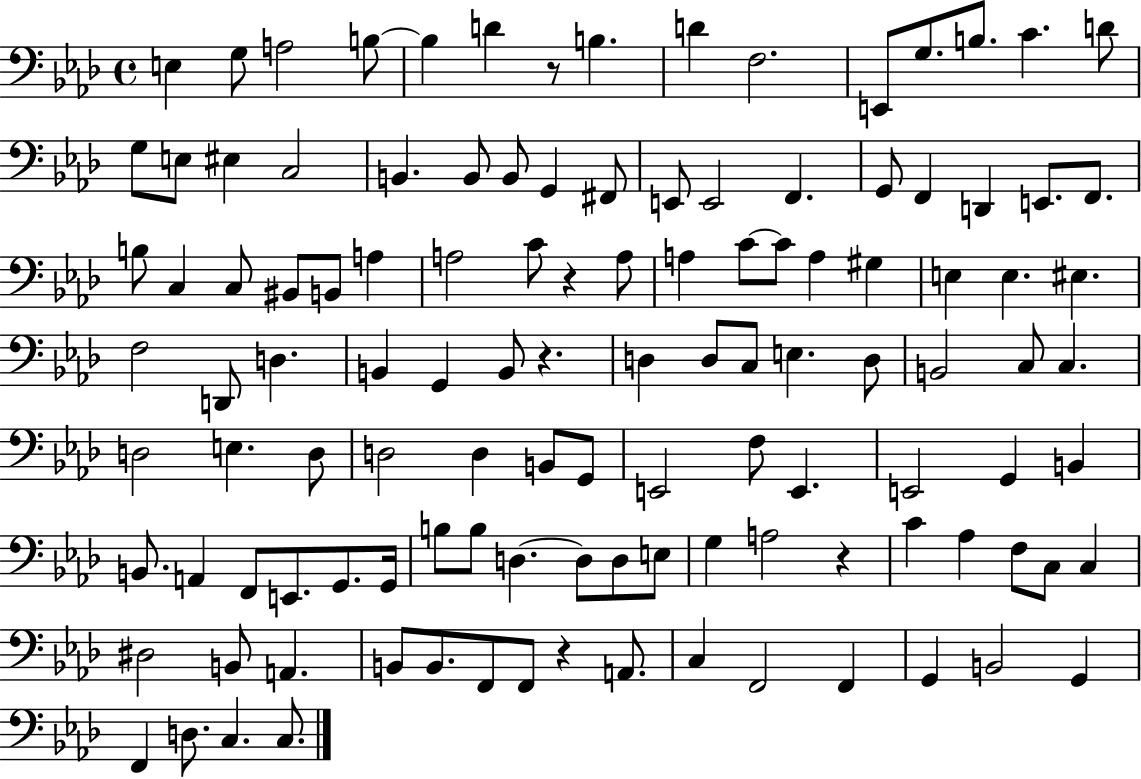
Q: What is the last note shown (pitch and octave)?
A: C3